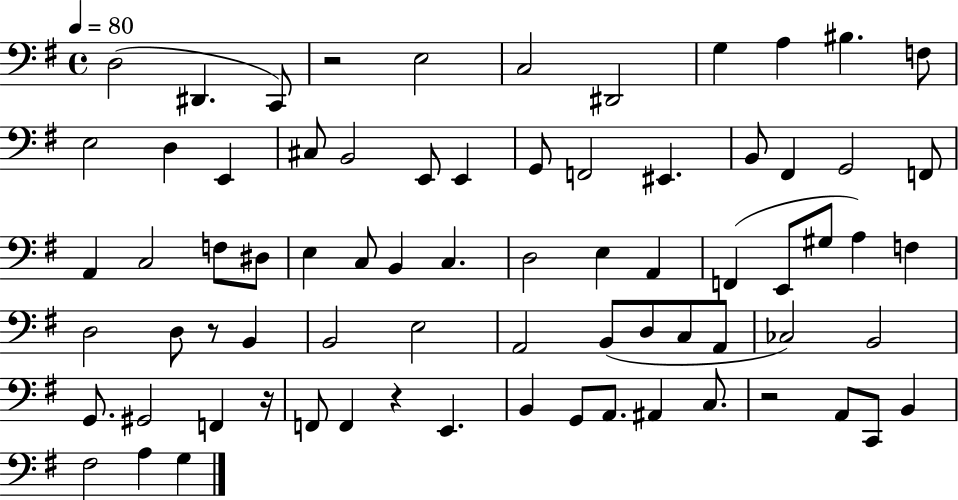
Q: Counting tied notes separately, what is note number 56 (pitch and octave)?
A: F2